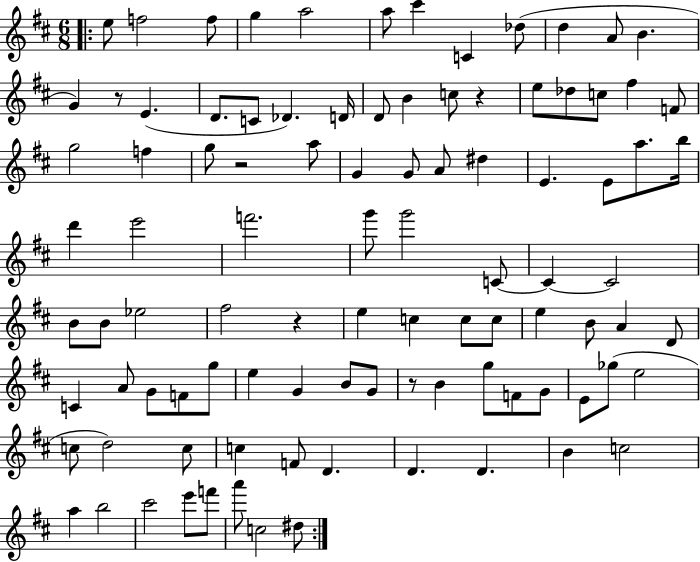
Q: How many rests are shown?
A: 5